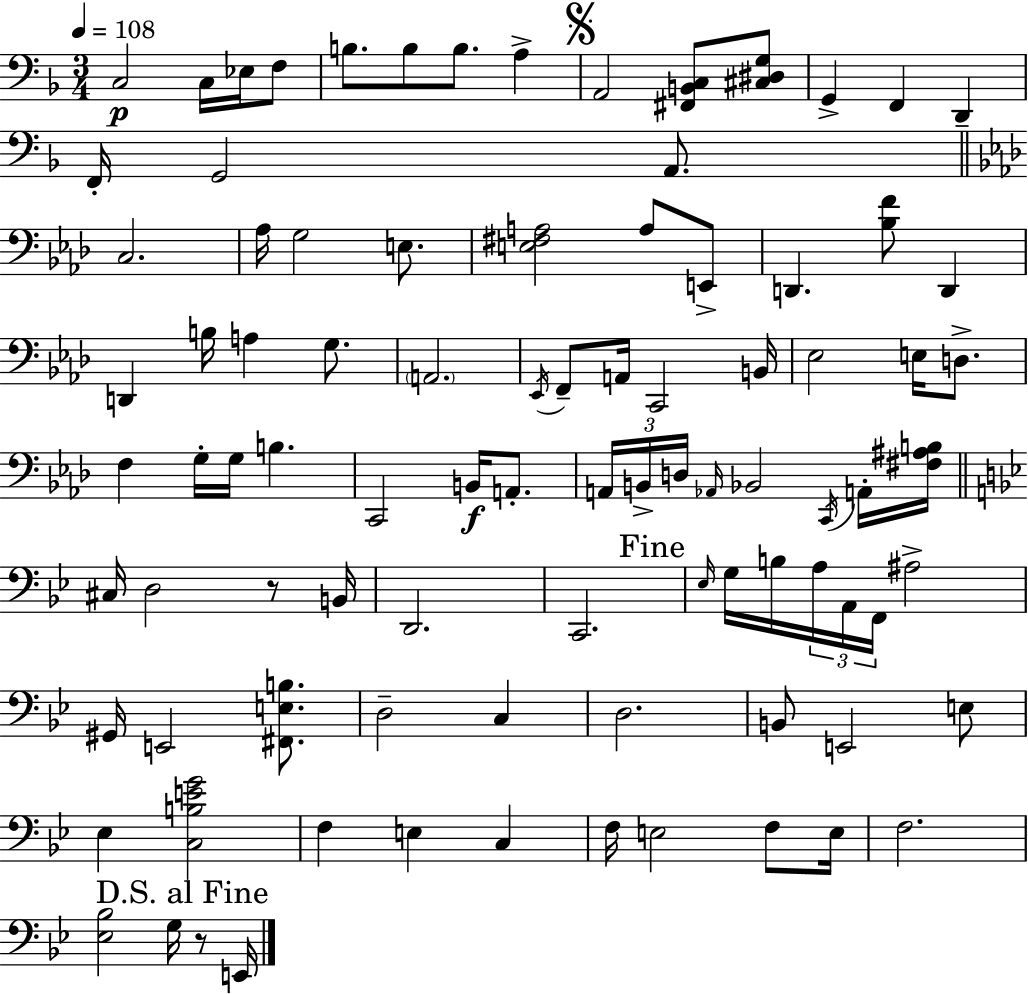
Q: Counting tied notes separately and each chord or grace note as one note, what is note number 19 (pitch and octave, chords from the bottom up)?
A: Ab3